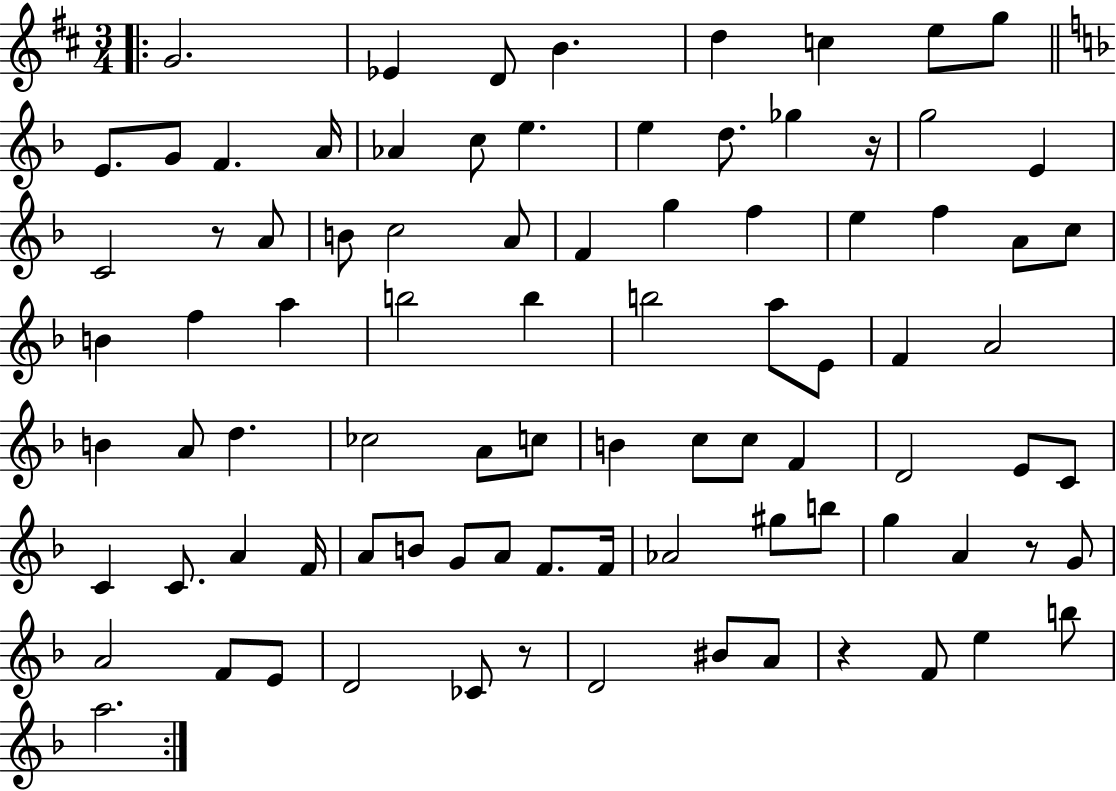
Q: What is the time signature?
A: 3/4